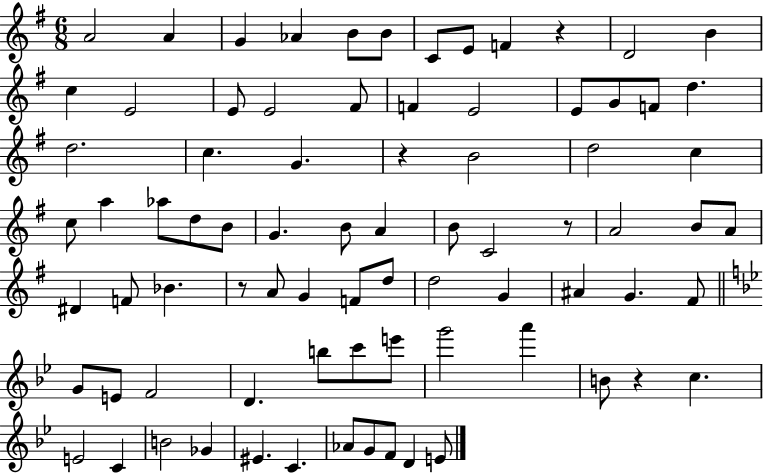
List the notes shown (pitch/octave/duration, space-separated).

A4/h A4/q G4/q Ab4/q B4/e B4/e C4/e E4/e F4/q R/q D4/h B4/q C5/q E4/h E4/e E4/h F#4/e F4/q E4/h E4/e G4/e F4/e D5/q. D5/h. C5/q. G4/q. R/q B4/h D5/h C5/q C5/e A5/q Ab5/e D5/e B4/e G4/q. B4/e A4/q B4/e C4/h R/e A4/h B4/e A4/e D#4/q F4/e Bb4/q. R/e A4/e G4/q F4/e D5/e D5/h G4/q A#4/q G4/q. F#4/e G4/e E4/e F4/h D4/q. B5/e C6/e E6/e G6/h A6/q B4/e R/q C5/q. E4/h C4/q B4/h Gb4/q E#4/q. C4/q. Ab4/e G4/e F4/e D4/q E4/e